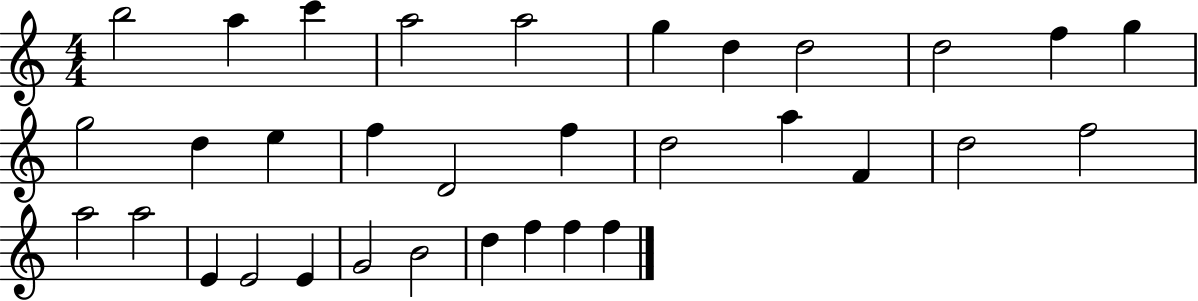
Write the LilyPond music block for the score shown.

{
  \clef treble
  \numericTimeSignature
  \time 4/4
  \key c \major
  b''2 a''4 c'''4 | a''2 a''2 | g''4 d''4 d''2 | d''2 f''4 g''4 | \break g''2 d''4 e''4 | f''4 d'2 f''4 | d''2 a''4 f'4 | d''2 f''2 | \break a''2 a''2 | e'4 e'2 e'4 | g'2 b'2 | d''4 f''4 f''4 f''4 | \break \bar "|."
}